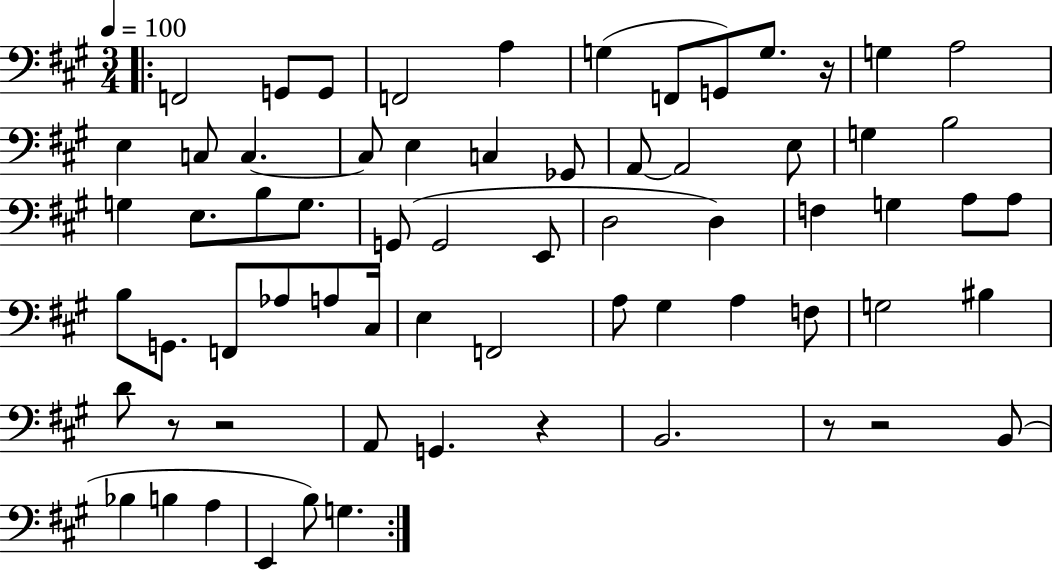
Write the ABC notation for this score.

X:1
T:
M:3/4
L:1/8
Q:1/4=100
K:A clef=bass
|: =F,,4 =G,, =G,, | =F,,4 A,2 | (=G,2 =F,, =G,,) =G,3/2 z/2 | =G,2 A,4 |
E,2 =C, =C,3- | =C, E,2 =C,2 _G,, | A,,- A,,4 E, | =G,2 B,4 |
=G,2 E,3/2 B, =G,3/2 | (=G,, =G,,4 E,, | D,4 D,2) | =F,2 =G,2 A, A, |
B, =G,,3/2 =F,, _A, =A, C,/2 | E,2 =F,,4 | A, G,2 A,2 =F, | =G,4 ^B,2 |
D z z4 | A,, =G,,3 z2 | B,,6 | z z4 (B,, |
_B,2 =B,2 A,2 | E,,2 B,) =G,3 :|